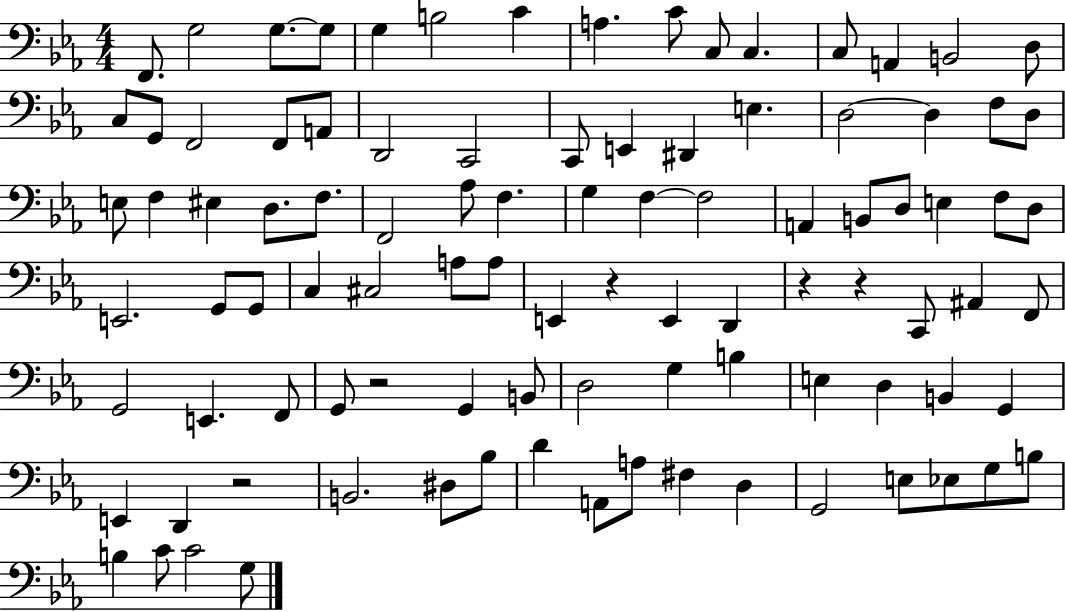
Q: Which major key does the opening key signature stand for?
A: Eb major